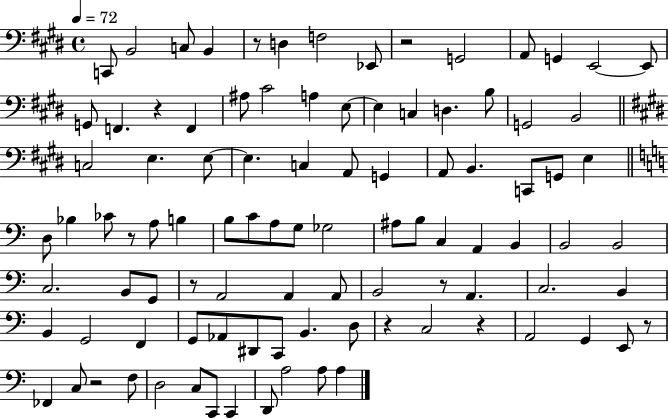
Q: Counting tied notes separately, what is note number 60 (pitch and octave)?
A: A2